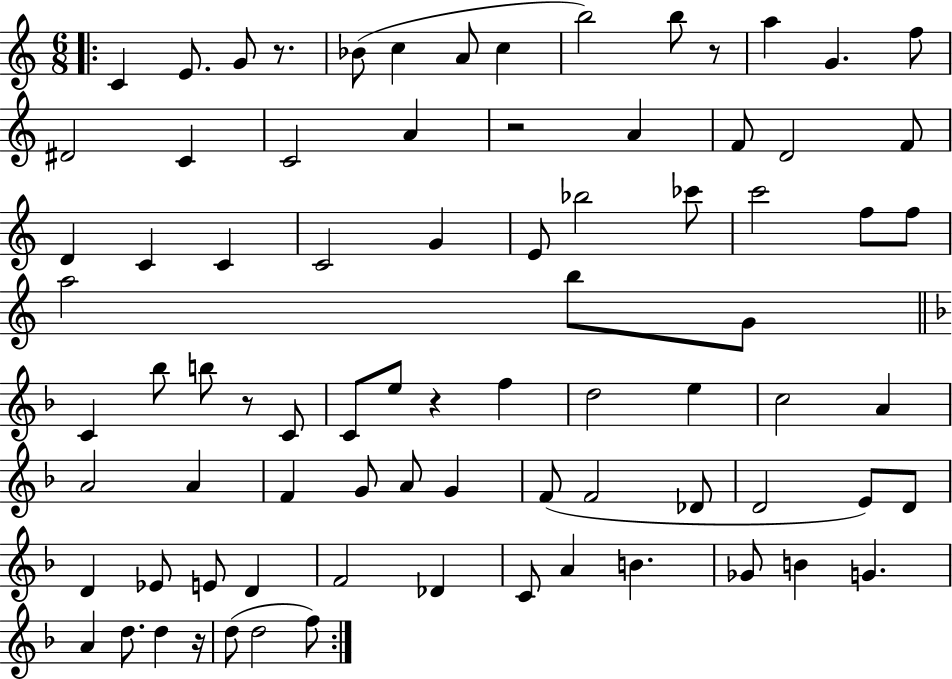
C4/q E4/e. G4/e R/e. Bb4/e C5/q A4/e C5/q B5/h B5/e R/e A5/q G4/q. F5/e D#4/h C4/q C4/h A4/q R/h A4/q F4/e D4/h F4/e D4/q C4/q C4/q C4/h G4/q E4/e Bb5/h Cb6/e C6/h F5/e F5/e A5/h B5/e G4/e C4/q Bb5/e B5/e R/e C4/e C4/e E5/e R/q F5/q D5/h E5/q C5/h A4/q A4/h A4/q F4/q G4/e A4/e G4/q F4/e F4/h Db4/e D4/h E4/e D4/e D4/q Eb4/e E4/e D4/q F4/h Db4/q C4/e A4/q B4/q. Gb4/e B4/q G4/q. A4/q D5/e. D5/q R/s D5/e D5/h F5/e